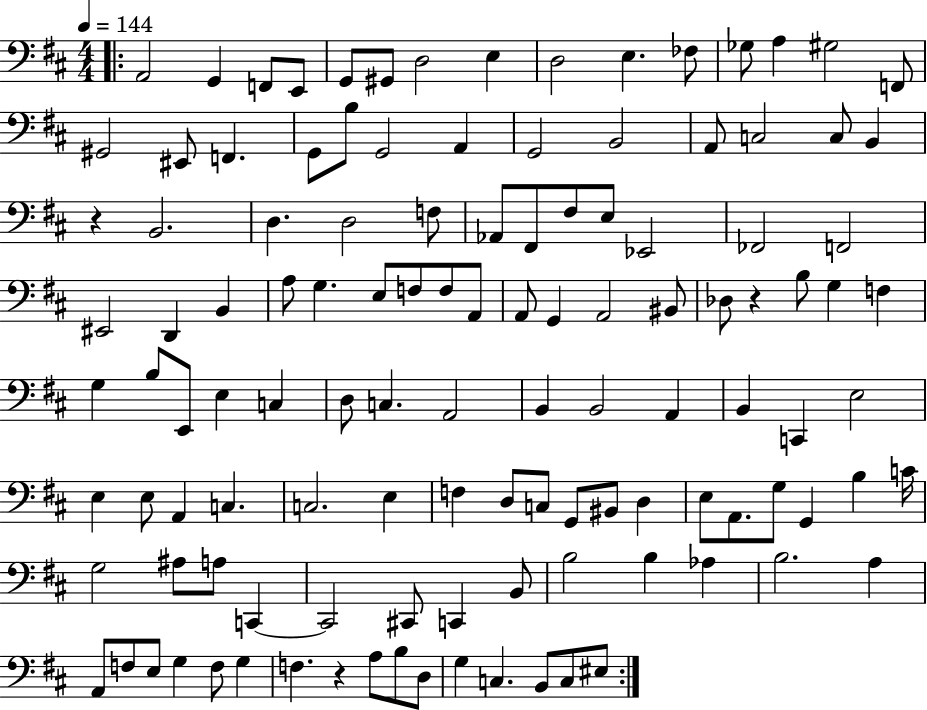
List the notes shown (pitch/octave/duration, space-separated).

A2/h G2/q F2/e E2/e G2/e G#2/e D3/h E3/q D3/h E3/q. Fb3/e Gb3/e A3/q G#3/h F2/e G#2/h E#2/e F2/q. G2/e B3/e G2/h A2/q G2/h B2/h A2/e C3/h C3/e B2/q R/q B2/h. D3/q. D3/h F3/e Ab2/e F#2/e F#3/e E3/e Eb2/h Fb2/h F2/h E#2/h D2/q B2/q A3/e G3/q. E3/e F3/e F3/e A2/e A2/e G2/q A2/h B#2/e Db3/e R/q B3/e G3/q F3/q G3/q B3/e E2/e E3/q C3/q D3/e C3/q. A2/h B2/q B2/h A2/q B2/q C2/q E3/h E3/q E3/e A2/q C3/q. C3/h. E3/q F3/q D3/e C3/e G2/e B#2/e D3/q E3/e A2/e. G3/e G2/q B3/q C4/s G3/h A#3/e A3/e C2/q C2/h C#2/e C2/q B2/e B3/h B3/q Ab3/q B3/h. A3/q A2/e F3/e E3/e G3/q F3/e G3/q F3/q. R/q A3/e B3/e D3/e G3/q C3/q. B2/e C3/e E#3/e